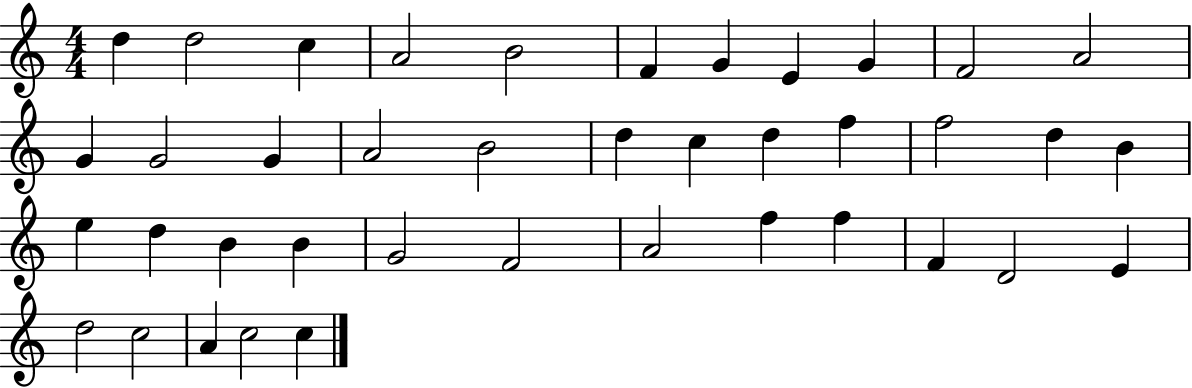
{
  \clef treble
  \numericTimeSignature
  \time 4/4
  \key c \major
  d''4 d''2 c''4 | a'2 b'2 | f'4 g'4 e'4 g'4 | f'2 a'2 | \break g'4 g'2 g'4 | a'2 b'2 | d''4 c''4 d''4 f''4 | f''2 d''4 b'4 | \break e''4 d''4 b'4 b'4 | g'2 f'2 | a'2 f''4 f''4 | f'4 d'2 e'4 | \break d''2 c''2 | a'4 c''2 c''4 | \bar "|."
}